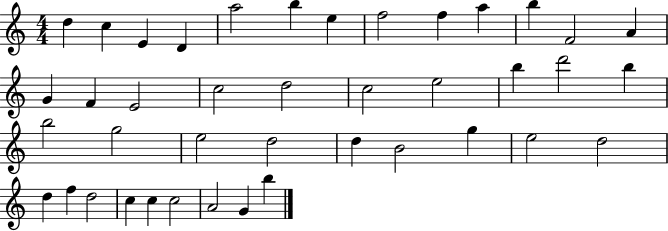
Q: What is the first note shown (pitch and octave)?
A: D5